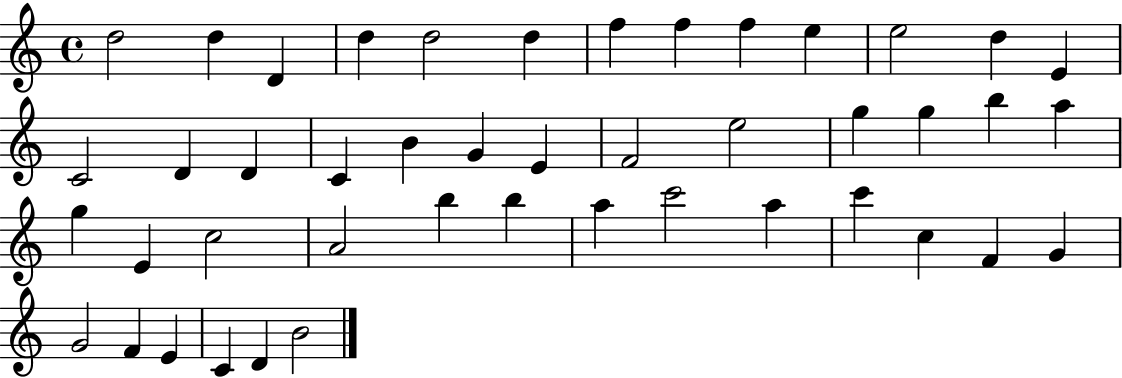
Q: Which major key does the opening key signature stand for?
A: C major